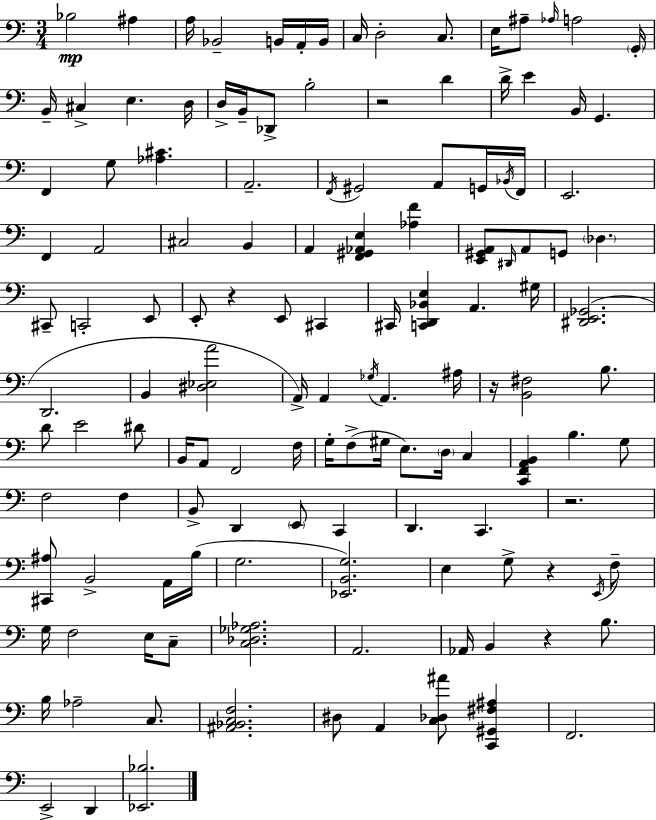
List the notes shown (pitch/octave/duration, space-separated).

Bb3/h A#3/q A3/s Bb2/h B2/s A2/s B2/s C3/s D3/h C3/e. E3/s A#3/e {Ab3/s} A3/h G2/s B2/s C#3/q E3/q. D3/s D3/s B2/s Db2/e B3/h R/h D4/q D4/s E4/q B2/s G2/q. F2/q G3/e [Ab3,C#4]/q. A2/h. {F2/s} G#2/h A2/e G2/s {Bb2/s} F2/s E2/h. F2/q A2/h C#3/h B2/q A2/q [F2,G#2,Ab2,E3]/q [Ab3,F4]/q [E2,G#2,A2]/e {D#2/s} A2/e G2/e Db3/q. C#2/e C2/h E2/e E2/e R/q E2/e C#2/q C#2/s [C2,D2,Bb2,E3]/q A2/q. G#3/s [D#2,E2,Gb2]/h. D2/h. B2/q [D#3,Eb3,A4]/h A2/s A2/q {Gb3/s} A2/q. A#3/s R/s [B2,F#3]/h B3/e. D4/e E4/h D#4/e B2/s A2/e F2/h F3/s G3/s F3/e G#3/s E3/e. D3/s C3/q [C2,F2,A2,B2]/q B3/q. G3/e F3/h F3/q B2/e D2/q E2/e C2/q D2/q. C2/q. R/h. [C#2,A#3]/e B2/h A2/s B3/s G3/h. [Eb2,B2,G3]/h. E3/q G3/e R/q {E2/s} F3/e G3/s F3/h E3/s C3/e [C3,Db3,Gb3,Ab3]/h. A2/h. Ab2/s B2/q R/q B3/e. B3/s Ab3/h C3/e. [A#2,Bb2,C3,F3]/h. D#3/e A2/q [C3,Db3,A#4]/e [C2,G#2,F#3,A#3]/q F2/h. E2/h D2/q [Eb2,Bb3]/h.